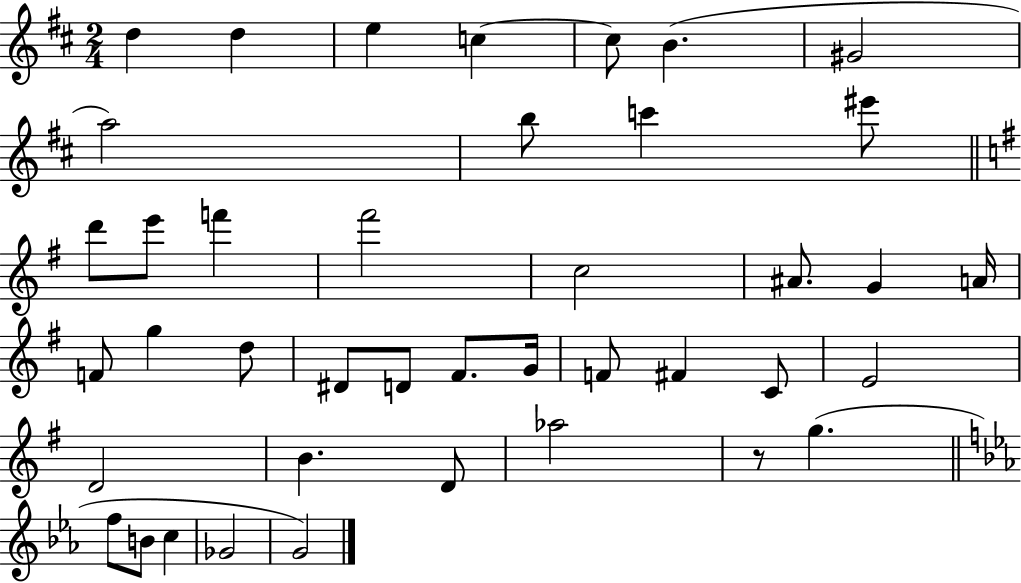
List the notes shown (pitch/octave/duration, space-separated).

D5/q D5/q E5/q C5/q C5/e B4/q. G#4/h A5/h B5/e C6/q E#6/e D6/e E6/e F6/q F#6/h C5/h A#4/e. G4/q A4/s F4/e G5/q D5/e D#4/e D4/e F#4/e. G4/s F4/e F#4/q C4/e E4/h D4/h B4/q. D4/e Ab5/h R/e G5/q. F5/e B4/e C5/q Gb4/h G4/h